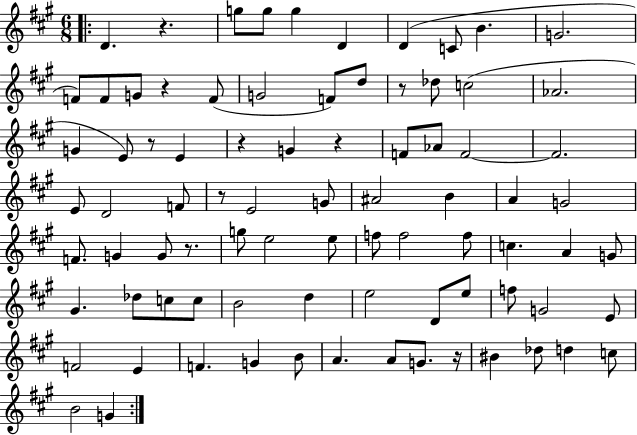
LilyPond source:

{
  \clef treble
  \numericTimeSignature
  \time 6/8
  \key a \major
  \repeat volta 2 { \bar ".|:" d'4. r4. | g''8 g''8 g''4 d'4 | d'4( c'8 b'4. | g'2. | \break f'8) f'8 g'8 r4 f'8( | g'2 f'8) d''8 | r8 des''8 c''2( | aes'2. | \break g'4 e'8) r8 e'4 | r4 g'4 r4 | f'8 aes'8 f'2~ | f'2. | \break e'8 d'2 f'8 | r8 e'2 g'8 | ais'2 b'4 | a'4 g'2 | \break f'8. g'4 g'8 r8. | g''8 e''2 e''8 | f''8 f''2 f''8 | c''4. a'4 g'8 | \break gis'4. des''8 c''8 c''8 | b'2 d''4 | e''2 d'8 e''8 | f''8 g'2 e'8 | \break f'2 e'4 | f'4. g'4 b'8 | a'4. a'8 g'8. r16 | bis'4 des''8 d''4 c''8 | \break b'2 g'4 | }
}